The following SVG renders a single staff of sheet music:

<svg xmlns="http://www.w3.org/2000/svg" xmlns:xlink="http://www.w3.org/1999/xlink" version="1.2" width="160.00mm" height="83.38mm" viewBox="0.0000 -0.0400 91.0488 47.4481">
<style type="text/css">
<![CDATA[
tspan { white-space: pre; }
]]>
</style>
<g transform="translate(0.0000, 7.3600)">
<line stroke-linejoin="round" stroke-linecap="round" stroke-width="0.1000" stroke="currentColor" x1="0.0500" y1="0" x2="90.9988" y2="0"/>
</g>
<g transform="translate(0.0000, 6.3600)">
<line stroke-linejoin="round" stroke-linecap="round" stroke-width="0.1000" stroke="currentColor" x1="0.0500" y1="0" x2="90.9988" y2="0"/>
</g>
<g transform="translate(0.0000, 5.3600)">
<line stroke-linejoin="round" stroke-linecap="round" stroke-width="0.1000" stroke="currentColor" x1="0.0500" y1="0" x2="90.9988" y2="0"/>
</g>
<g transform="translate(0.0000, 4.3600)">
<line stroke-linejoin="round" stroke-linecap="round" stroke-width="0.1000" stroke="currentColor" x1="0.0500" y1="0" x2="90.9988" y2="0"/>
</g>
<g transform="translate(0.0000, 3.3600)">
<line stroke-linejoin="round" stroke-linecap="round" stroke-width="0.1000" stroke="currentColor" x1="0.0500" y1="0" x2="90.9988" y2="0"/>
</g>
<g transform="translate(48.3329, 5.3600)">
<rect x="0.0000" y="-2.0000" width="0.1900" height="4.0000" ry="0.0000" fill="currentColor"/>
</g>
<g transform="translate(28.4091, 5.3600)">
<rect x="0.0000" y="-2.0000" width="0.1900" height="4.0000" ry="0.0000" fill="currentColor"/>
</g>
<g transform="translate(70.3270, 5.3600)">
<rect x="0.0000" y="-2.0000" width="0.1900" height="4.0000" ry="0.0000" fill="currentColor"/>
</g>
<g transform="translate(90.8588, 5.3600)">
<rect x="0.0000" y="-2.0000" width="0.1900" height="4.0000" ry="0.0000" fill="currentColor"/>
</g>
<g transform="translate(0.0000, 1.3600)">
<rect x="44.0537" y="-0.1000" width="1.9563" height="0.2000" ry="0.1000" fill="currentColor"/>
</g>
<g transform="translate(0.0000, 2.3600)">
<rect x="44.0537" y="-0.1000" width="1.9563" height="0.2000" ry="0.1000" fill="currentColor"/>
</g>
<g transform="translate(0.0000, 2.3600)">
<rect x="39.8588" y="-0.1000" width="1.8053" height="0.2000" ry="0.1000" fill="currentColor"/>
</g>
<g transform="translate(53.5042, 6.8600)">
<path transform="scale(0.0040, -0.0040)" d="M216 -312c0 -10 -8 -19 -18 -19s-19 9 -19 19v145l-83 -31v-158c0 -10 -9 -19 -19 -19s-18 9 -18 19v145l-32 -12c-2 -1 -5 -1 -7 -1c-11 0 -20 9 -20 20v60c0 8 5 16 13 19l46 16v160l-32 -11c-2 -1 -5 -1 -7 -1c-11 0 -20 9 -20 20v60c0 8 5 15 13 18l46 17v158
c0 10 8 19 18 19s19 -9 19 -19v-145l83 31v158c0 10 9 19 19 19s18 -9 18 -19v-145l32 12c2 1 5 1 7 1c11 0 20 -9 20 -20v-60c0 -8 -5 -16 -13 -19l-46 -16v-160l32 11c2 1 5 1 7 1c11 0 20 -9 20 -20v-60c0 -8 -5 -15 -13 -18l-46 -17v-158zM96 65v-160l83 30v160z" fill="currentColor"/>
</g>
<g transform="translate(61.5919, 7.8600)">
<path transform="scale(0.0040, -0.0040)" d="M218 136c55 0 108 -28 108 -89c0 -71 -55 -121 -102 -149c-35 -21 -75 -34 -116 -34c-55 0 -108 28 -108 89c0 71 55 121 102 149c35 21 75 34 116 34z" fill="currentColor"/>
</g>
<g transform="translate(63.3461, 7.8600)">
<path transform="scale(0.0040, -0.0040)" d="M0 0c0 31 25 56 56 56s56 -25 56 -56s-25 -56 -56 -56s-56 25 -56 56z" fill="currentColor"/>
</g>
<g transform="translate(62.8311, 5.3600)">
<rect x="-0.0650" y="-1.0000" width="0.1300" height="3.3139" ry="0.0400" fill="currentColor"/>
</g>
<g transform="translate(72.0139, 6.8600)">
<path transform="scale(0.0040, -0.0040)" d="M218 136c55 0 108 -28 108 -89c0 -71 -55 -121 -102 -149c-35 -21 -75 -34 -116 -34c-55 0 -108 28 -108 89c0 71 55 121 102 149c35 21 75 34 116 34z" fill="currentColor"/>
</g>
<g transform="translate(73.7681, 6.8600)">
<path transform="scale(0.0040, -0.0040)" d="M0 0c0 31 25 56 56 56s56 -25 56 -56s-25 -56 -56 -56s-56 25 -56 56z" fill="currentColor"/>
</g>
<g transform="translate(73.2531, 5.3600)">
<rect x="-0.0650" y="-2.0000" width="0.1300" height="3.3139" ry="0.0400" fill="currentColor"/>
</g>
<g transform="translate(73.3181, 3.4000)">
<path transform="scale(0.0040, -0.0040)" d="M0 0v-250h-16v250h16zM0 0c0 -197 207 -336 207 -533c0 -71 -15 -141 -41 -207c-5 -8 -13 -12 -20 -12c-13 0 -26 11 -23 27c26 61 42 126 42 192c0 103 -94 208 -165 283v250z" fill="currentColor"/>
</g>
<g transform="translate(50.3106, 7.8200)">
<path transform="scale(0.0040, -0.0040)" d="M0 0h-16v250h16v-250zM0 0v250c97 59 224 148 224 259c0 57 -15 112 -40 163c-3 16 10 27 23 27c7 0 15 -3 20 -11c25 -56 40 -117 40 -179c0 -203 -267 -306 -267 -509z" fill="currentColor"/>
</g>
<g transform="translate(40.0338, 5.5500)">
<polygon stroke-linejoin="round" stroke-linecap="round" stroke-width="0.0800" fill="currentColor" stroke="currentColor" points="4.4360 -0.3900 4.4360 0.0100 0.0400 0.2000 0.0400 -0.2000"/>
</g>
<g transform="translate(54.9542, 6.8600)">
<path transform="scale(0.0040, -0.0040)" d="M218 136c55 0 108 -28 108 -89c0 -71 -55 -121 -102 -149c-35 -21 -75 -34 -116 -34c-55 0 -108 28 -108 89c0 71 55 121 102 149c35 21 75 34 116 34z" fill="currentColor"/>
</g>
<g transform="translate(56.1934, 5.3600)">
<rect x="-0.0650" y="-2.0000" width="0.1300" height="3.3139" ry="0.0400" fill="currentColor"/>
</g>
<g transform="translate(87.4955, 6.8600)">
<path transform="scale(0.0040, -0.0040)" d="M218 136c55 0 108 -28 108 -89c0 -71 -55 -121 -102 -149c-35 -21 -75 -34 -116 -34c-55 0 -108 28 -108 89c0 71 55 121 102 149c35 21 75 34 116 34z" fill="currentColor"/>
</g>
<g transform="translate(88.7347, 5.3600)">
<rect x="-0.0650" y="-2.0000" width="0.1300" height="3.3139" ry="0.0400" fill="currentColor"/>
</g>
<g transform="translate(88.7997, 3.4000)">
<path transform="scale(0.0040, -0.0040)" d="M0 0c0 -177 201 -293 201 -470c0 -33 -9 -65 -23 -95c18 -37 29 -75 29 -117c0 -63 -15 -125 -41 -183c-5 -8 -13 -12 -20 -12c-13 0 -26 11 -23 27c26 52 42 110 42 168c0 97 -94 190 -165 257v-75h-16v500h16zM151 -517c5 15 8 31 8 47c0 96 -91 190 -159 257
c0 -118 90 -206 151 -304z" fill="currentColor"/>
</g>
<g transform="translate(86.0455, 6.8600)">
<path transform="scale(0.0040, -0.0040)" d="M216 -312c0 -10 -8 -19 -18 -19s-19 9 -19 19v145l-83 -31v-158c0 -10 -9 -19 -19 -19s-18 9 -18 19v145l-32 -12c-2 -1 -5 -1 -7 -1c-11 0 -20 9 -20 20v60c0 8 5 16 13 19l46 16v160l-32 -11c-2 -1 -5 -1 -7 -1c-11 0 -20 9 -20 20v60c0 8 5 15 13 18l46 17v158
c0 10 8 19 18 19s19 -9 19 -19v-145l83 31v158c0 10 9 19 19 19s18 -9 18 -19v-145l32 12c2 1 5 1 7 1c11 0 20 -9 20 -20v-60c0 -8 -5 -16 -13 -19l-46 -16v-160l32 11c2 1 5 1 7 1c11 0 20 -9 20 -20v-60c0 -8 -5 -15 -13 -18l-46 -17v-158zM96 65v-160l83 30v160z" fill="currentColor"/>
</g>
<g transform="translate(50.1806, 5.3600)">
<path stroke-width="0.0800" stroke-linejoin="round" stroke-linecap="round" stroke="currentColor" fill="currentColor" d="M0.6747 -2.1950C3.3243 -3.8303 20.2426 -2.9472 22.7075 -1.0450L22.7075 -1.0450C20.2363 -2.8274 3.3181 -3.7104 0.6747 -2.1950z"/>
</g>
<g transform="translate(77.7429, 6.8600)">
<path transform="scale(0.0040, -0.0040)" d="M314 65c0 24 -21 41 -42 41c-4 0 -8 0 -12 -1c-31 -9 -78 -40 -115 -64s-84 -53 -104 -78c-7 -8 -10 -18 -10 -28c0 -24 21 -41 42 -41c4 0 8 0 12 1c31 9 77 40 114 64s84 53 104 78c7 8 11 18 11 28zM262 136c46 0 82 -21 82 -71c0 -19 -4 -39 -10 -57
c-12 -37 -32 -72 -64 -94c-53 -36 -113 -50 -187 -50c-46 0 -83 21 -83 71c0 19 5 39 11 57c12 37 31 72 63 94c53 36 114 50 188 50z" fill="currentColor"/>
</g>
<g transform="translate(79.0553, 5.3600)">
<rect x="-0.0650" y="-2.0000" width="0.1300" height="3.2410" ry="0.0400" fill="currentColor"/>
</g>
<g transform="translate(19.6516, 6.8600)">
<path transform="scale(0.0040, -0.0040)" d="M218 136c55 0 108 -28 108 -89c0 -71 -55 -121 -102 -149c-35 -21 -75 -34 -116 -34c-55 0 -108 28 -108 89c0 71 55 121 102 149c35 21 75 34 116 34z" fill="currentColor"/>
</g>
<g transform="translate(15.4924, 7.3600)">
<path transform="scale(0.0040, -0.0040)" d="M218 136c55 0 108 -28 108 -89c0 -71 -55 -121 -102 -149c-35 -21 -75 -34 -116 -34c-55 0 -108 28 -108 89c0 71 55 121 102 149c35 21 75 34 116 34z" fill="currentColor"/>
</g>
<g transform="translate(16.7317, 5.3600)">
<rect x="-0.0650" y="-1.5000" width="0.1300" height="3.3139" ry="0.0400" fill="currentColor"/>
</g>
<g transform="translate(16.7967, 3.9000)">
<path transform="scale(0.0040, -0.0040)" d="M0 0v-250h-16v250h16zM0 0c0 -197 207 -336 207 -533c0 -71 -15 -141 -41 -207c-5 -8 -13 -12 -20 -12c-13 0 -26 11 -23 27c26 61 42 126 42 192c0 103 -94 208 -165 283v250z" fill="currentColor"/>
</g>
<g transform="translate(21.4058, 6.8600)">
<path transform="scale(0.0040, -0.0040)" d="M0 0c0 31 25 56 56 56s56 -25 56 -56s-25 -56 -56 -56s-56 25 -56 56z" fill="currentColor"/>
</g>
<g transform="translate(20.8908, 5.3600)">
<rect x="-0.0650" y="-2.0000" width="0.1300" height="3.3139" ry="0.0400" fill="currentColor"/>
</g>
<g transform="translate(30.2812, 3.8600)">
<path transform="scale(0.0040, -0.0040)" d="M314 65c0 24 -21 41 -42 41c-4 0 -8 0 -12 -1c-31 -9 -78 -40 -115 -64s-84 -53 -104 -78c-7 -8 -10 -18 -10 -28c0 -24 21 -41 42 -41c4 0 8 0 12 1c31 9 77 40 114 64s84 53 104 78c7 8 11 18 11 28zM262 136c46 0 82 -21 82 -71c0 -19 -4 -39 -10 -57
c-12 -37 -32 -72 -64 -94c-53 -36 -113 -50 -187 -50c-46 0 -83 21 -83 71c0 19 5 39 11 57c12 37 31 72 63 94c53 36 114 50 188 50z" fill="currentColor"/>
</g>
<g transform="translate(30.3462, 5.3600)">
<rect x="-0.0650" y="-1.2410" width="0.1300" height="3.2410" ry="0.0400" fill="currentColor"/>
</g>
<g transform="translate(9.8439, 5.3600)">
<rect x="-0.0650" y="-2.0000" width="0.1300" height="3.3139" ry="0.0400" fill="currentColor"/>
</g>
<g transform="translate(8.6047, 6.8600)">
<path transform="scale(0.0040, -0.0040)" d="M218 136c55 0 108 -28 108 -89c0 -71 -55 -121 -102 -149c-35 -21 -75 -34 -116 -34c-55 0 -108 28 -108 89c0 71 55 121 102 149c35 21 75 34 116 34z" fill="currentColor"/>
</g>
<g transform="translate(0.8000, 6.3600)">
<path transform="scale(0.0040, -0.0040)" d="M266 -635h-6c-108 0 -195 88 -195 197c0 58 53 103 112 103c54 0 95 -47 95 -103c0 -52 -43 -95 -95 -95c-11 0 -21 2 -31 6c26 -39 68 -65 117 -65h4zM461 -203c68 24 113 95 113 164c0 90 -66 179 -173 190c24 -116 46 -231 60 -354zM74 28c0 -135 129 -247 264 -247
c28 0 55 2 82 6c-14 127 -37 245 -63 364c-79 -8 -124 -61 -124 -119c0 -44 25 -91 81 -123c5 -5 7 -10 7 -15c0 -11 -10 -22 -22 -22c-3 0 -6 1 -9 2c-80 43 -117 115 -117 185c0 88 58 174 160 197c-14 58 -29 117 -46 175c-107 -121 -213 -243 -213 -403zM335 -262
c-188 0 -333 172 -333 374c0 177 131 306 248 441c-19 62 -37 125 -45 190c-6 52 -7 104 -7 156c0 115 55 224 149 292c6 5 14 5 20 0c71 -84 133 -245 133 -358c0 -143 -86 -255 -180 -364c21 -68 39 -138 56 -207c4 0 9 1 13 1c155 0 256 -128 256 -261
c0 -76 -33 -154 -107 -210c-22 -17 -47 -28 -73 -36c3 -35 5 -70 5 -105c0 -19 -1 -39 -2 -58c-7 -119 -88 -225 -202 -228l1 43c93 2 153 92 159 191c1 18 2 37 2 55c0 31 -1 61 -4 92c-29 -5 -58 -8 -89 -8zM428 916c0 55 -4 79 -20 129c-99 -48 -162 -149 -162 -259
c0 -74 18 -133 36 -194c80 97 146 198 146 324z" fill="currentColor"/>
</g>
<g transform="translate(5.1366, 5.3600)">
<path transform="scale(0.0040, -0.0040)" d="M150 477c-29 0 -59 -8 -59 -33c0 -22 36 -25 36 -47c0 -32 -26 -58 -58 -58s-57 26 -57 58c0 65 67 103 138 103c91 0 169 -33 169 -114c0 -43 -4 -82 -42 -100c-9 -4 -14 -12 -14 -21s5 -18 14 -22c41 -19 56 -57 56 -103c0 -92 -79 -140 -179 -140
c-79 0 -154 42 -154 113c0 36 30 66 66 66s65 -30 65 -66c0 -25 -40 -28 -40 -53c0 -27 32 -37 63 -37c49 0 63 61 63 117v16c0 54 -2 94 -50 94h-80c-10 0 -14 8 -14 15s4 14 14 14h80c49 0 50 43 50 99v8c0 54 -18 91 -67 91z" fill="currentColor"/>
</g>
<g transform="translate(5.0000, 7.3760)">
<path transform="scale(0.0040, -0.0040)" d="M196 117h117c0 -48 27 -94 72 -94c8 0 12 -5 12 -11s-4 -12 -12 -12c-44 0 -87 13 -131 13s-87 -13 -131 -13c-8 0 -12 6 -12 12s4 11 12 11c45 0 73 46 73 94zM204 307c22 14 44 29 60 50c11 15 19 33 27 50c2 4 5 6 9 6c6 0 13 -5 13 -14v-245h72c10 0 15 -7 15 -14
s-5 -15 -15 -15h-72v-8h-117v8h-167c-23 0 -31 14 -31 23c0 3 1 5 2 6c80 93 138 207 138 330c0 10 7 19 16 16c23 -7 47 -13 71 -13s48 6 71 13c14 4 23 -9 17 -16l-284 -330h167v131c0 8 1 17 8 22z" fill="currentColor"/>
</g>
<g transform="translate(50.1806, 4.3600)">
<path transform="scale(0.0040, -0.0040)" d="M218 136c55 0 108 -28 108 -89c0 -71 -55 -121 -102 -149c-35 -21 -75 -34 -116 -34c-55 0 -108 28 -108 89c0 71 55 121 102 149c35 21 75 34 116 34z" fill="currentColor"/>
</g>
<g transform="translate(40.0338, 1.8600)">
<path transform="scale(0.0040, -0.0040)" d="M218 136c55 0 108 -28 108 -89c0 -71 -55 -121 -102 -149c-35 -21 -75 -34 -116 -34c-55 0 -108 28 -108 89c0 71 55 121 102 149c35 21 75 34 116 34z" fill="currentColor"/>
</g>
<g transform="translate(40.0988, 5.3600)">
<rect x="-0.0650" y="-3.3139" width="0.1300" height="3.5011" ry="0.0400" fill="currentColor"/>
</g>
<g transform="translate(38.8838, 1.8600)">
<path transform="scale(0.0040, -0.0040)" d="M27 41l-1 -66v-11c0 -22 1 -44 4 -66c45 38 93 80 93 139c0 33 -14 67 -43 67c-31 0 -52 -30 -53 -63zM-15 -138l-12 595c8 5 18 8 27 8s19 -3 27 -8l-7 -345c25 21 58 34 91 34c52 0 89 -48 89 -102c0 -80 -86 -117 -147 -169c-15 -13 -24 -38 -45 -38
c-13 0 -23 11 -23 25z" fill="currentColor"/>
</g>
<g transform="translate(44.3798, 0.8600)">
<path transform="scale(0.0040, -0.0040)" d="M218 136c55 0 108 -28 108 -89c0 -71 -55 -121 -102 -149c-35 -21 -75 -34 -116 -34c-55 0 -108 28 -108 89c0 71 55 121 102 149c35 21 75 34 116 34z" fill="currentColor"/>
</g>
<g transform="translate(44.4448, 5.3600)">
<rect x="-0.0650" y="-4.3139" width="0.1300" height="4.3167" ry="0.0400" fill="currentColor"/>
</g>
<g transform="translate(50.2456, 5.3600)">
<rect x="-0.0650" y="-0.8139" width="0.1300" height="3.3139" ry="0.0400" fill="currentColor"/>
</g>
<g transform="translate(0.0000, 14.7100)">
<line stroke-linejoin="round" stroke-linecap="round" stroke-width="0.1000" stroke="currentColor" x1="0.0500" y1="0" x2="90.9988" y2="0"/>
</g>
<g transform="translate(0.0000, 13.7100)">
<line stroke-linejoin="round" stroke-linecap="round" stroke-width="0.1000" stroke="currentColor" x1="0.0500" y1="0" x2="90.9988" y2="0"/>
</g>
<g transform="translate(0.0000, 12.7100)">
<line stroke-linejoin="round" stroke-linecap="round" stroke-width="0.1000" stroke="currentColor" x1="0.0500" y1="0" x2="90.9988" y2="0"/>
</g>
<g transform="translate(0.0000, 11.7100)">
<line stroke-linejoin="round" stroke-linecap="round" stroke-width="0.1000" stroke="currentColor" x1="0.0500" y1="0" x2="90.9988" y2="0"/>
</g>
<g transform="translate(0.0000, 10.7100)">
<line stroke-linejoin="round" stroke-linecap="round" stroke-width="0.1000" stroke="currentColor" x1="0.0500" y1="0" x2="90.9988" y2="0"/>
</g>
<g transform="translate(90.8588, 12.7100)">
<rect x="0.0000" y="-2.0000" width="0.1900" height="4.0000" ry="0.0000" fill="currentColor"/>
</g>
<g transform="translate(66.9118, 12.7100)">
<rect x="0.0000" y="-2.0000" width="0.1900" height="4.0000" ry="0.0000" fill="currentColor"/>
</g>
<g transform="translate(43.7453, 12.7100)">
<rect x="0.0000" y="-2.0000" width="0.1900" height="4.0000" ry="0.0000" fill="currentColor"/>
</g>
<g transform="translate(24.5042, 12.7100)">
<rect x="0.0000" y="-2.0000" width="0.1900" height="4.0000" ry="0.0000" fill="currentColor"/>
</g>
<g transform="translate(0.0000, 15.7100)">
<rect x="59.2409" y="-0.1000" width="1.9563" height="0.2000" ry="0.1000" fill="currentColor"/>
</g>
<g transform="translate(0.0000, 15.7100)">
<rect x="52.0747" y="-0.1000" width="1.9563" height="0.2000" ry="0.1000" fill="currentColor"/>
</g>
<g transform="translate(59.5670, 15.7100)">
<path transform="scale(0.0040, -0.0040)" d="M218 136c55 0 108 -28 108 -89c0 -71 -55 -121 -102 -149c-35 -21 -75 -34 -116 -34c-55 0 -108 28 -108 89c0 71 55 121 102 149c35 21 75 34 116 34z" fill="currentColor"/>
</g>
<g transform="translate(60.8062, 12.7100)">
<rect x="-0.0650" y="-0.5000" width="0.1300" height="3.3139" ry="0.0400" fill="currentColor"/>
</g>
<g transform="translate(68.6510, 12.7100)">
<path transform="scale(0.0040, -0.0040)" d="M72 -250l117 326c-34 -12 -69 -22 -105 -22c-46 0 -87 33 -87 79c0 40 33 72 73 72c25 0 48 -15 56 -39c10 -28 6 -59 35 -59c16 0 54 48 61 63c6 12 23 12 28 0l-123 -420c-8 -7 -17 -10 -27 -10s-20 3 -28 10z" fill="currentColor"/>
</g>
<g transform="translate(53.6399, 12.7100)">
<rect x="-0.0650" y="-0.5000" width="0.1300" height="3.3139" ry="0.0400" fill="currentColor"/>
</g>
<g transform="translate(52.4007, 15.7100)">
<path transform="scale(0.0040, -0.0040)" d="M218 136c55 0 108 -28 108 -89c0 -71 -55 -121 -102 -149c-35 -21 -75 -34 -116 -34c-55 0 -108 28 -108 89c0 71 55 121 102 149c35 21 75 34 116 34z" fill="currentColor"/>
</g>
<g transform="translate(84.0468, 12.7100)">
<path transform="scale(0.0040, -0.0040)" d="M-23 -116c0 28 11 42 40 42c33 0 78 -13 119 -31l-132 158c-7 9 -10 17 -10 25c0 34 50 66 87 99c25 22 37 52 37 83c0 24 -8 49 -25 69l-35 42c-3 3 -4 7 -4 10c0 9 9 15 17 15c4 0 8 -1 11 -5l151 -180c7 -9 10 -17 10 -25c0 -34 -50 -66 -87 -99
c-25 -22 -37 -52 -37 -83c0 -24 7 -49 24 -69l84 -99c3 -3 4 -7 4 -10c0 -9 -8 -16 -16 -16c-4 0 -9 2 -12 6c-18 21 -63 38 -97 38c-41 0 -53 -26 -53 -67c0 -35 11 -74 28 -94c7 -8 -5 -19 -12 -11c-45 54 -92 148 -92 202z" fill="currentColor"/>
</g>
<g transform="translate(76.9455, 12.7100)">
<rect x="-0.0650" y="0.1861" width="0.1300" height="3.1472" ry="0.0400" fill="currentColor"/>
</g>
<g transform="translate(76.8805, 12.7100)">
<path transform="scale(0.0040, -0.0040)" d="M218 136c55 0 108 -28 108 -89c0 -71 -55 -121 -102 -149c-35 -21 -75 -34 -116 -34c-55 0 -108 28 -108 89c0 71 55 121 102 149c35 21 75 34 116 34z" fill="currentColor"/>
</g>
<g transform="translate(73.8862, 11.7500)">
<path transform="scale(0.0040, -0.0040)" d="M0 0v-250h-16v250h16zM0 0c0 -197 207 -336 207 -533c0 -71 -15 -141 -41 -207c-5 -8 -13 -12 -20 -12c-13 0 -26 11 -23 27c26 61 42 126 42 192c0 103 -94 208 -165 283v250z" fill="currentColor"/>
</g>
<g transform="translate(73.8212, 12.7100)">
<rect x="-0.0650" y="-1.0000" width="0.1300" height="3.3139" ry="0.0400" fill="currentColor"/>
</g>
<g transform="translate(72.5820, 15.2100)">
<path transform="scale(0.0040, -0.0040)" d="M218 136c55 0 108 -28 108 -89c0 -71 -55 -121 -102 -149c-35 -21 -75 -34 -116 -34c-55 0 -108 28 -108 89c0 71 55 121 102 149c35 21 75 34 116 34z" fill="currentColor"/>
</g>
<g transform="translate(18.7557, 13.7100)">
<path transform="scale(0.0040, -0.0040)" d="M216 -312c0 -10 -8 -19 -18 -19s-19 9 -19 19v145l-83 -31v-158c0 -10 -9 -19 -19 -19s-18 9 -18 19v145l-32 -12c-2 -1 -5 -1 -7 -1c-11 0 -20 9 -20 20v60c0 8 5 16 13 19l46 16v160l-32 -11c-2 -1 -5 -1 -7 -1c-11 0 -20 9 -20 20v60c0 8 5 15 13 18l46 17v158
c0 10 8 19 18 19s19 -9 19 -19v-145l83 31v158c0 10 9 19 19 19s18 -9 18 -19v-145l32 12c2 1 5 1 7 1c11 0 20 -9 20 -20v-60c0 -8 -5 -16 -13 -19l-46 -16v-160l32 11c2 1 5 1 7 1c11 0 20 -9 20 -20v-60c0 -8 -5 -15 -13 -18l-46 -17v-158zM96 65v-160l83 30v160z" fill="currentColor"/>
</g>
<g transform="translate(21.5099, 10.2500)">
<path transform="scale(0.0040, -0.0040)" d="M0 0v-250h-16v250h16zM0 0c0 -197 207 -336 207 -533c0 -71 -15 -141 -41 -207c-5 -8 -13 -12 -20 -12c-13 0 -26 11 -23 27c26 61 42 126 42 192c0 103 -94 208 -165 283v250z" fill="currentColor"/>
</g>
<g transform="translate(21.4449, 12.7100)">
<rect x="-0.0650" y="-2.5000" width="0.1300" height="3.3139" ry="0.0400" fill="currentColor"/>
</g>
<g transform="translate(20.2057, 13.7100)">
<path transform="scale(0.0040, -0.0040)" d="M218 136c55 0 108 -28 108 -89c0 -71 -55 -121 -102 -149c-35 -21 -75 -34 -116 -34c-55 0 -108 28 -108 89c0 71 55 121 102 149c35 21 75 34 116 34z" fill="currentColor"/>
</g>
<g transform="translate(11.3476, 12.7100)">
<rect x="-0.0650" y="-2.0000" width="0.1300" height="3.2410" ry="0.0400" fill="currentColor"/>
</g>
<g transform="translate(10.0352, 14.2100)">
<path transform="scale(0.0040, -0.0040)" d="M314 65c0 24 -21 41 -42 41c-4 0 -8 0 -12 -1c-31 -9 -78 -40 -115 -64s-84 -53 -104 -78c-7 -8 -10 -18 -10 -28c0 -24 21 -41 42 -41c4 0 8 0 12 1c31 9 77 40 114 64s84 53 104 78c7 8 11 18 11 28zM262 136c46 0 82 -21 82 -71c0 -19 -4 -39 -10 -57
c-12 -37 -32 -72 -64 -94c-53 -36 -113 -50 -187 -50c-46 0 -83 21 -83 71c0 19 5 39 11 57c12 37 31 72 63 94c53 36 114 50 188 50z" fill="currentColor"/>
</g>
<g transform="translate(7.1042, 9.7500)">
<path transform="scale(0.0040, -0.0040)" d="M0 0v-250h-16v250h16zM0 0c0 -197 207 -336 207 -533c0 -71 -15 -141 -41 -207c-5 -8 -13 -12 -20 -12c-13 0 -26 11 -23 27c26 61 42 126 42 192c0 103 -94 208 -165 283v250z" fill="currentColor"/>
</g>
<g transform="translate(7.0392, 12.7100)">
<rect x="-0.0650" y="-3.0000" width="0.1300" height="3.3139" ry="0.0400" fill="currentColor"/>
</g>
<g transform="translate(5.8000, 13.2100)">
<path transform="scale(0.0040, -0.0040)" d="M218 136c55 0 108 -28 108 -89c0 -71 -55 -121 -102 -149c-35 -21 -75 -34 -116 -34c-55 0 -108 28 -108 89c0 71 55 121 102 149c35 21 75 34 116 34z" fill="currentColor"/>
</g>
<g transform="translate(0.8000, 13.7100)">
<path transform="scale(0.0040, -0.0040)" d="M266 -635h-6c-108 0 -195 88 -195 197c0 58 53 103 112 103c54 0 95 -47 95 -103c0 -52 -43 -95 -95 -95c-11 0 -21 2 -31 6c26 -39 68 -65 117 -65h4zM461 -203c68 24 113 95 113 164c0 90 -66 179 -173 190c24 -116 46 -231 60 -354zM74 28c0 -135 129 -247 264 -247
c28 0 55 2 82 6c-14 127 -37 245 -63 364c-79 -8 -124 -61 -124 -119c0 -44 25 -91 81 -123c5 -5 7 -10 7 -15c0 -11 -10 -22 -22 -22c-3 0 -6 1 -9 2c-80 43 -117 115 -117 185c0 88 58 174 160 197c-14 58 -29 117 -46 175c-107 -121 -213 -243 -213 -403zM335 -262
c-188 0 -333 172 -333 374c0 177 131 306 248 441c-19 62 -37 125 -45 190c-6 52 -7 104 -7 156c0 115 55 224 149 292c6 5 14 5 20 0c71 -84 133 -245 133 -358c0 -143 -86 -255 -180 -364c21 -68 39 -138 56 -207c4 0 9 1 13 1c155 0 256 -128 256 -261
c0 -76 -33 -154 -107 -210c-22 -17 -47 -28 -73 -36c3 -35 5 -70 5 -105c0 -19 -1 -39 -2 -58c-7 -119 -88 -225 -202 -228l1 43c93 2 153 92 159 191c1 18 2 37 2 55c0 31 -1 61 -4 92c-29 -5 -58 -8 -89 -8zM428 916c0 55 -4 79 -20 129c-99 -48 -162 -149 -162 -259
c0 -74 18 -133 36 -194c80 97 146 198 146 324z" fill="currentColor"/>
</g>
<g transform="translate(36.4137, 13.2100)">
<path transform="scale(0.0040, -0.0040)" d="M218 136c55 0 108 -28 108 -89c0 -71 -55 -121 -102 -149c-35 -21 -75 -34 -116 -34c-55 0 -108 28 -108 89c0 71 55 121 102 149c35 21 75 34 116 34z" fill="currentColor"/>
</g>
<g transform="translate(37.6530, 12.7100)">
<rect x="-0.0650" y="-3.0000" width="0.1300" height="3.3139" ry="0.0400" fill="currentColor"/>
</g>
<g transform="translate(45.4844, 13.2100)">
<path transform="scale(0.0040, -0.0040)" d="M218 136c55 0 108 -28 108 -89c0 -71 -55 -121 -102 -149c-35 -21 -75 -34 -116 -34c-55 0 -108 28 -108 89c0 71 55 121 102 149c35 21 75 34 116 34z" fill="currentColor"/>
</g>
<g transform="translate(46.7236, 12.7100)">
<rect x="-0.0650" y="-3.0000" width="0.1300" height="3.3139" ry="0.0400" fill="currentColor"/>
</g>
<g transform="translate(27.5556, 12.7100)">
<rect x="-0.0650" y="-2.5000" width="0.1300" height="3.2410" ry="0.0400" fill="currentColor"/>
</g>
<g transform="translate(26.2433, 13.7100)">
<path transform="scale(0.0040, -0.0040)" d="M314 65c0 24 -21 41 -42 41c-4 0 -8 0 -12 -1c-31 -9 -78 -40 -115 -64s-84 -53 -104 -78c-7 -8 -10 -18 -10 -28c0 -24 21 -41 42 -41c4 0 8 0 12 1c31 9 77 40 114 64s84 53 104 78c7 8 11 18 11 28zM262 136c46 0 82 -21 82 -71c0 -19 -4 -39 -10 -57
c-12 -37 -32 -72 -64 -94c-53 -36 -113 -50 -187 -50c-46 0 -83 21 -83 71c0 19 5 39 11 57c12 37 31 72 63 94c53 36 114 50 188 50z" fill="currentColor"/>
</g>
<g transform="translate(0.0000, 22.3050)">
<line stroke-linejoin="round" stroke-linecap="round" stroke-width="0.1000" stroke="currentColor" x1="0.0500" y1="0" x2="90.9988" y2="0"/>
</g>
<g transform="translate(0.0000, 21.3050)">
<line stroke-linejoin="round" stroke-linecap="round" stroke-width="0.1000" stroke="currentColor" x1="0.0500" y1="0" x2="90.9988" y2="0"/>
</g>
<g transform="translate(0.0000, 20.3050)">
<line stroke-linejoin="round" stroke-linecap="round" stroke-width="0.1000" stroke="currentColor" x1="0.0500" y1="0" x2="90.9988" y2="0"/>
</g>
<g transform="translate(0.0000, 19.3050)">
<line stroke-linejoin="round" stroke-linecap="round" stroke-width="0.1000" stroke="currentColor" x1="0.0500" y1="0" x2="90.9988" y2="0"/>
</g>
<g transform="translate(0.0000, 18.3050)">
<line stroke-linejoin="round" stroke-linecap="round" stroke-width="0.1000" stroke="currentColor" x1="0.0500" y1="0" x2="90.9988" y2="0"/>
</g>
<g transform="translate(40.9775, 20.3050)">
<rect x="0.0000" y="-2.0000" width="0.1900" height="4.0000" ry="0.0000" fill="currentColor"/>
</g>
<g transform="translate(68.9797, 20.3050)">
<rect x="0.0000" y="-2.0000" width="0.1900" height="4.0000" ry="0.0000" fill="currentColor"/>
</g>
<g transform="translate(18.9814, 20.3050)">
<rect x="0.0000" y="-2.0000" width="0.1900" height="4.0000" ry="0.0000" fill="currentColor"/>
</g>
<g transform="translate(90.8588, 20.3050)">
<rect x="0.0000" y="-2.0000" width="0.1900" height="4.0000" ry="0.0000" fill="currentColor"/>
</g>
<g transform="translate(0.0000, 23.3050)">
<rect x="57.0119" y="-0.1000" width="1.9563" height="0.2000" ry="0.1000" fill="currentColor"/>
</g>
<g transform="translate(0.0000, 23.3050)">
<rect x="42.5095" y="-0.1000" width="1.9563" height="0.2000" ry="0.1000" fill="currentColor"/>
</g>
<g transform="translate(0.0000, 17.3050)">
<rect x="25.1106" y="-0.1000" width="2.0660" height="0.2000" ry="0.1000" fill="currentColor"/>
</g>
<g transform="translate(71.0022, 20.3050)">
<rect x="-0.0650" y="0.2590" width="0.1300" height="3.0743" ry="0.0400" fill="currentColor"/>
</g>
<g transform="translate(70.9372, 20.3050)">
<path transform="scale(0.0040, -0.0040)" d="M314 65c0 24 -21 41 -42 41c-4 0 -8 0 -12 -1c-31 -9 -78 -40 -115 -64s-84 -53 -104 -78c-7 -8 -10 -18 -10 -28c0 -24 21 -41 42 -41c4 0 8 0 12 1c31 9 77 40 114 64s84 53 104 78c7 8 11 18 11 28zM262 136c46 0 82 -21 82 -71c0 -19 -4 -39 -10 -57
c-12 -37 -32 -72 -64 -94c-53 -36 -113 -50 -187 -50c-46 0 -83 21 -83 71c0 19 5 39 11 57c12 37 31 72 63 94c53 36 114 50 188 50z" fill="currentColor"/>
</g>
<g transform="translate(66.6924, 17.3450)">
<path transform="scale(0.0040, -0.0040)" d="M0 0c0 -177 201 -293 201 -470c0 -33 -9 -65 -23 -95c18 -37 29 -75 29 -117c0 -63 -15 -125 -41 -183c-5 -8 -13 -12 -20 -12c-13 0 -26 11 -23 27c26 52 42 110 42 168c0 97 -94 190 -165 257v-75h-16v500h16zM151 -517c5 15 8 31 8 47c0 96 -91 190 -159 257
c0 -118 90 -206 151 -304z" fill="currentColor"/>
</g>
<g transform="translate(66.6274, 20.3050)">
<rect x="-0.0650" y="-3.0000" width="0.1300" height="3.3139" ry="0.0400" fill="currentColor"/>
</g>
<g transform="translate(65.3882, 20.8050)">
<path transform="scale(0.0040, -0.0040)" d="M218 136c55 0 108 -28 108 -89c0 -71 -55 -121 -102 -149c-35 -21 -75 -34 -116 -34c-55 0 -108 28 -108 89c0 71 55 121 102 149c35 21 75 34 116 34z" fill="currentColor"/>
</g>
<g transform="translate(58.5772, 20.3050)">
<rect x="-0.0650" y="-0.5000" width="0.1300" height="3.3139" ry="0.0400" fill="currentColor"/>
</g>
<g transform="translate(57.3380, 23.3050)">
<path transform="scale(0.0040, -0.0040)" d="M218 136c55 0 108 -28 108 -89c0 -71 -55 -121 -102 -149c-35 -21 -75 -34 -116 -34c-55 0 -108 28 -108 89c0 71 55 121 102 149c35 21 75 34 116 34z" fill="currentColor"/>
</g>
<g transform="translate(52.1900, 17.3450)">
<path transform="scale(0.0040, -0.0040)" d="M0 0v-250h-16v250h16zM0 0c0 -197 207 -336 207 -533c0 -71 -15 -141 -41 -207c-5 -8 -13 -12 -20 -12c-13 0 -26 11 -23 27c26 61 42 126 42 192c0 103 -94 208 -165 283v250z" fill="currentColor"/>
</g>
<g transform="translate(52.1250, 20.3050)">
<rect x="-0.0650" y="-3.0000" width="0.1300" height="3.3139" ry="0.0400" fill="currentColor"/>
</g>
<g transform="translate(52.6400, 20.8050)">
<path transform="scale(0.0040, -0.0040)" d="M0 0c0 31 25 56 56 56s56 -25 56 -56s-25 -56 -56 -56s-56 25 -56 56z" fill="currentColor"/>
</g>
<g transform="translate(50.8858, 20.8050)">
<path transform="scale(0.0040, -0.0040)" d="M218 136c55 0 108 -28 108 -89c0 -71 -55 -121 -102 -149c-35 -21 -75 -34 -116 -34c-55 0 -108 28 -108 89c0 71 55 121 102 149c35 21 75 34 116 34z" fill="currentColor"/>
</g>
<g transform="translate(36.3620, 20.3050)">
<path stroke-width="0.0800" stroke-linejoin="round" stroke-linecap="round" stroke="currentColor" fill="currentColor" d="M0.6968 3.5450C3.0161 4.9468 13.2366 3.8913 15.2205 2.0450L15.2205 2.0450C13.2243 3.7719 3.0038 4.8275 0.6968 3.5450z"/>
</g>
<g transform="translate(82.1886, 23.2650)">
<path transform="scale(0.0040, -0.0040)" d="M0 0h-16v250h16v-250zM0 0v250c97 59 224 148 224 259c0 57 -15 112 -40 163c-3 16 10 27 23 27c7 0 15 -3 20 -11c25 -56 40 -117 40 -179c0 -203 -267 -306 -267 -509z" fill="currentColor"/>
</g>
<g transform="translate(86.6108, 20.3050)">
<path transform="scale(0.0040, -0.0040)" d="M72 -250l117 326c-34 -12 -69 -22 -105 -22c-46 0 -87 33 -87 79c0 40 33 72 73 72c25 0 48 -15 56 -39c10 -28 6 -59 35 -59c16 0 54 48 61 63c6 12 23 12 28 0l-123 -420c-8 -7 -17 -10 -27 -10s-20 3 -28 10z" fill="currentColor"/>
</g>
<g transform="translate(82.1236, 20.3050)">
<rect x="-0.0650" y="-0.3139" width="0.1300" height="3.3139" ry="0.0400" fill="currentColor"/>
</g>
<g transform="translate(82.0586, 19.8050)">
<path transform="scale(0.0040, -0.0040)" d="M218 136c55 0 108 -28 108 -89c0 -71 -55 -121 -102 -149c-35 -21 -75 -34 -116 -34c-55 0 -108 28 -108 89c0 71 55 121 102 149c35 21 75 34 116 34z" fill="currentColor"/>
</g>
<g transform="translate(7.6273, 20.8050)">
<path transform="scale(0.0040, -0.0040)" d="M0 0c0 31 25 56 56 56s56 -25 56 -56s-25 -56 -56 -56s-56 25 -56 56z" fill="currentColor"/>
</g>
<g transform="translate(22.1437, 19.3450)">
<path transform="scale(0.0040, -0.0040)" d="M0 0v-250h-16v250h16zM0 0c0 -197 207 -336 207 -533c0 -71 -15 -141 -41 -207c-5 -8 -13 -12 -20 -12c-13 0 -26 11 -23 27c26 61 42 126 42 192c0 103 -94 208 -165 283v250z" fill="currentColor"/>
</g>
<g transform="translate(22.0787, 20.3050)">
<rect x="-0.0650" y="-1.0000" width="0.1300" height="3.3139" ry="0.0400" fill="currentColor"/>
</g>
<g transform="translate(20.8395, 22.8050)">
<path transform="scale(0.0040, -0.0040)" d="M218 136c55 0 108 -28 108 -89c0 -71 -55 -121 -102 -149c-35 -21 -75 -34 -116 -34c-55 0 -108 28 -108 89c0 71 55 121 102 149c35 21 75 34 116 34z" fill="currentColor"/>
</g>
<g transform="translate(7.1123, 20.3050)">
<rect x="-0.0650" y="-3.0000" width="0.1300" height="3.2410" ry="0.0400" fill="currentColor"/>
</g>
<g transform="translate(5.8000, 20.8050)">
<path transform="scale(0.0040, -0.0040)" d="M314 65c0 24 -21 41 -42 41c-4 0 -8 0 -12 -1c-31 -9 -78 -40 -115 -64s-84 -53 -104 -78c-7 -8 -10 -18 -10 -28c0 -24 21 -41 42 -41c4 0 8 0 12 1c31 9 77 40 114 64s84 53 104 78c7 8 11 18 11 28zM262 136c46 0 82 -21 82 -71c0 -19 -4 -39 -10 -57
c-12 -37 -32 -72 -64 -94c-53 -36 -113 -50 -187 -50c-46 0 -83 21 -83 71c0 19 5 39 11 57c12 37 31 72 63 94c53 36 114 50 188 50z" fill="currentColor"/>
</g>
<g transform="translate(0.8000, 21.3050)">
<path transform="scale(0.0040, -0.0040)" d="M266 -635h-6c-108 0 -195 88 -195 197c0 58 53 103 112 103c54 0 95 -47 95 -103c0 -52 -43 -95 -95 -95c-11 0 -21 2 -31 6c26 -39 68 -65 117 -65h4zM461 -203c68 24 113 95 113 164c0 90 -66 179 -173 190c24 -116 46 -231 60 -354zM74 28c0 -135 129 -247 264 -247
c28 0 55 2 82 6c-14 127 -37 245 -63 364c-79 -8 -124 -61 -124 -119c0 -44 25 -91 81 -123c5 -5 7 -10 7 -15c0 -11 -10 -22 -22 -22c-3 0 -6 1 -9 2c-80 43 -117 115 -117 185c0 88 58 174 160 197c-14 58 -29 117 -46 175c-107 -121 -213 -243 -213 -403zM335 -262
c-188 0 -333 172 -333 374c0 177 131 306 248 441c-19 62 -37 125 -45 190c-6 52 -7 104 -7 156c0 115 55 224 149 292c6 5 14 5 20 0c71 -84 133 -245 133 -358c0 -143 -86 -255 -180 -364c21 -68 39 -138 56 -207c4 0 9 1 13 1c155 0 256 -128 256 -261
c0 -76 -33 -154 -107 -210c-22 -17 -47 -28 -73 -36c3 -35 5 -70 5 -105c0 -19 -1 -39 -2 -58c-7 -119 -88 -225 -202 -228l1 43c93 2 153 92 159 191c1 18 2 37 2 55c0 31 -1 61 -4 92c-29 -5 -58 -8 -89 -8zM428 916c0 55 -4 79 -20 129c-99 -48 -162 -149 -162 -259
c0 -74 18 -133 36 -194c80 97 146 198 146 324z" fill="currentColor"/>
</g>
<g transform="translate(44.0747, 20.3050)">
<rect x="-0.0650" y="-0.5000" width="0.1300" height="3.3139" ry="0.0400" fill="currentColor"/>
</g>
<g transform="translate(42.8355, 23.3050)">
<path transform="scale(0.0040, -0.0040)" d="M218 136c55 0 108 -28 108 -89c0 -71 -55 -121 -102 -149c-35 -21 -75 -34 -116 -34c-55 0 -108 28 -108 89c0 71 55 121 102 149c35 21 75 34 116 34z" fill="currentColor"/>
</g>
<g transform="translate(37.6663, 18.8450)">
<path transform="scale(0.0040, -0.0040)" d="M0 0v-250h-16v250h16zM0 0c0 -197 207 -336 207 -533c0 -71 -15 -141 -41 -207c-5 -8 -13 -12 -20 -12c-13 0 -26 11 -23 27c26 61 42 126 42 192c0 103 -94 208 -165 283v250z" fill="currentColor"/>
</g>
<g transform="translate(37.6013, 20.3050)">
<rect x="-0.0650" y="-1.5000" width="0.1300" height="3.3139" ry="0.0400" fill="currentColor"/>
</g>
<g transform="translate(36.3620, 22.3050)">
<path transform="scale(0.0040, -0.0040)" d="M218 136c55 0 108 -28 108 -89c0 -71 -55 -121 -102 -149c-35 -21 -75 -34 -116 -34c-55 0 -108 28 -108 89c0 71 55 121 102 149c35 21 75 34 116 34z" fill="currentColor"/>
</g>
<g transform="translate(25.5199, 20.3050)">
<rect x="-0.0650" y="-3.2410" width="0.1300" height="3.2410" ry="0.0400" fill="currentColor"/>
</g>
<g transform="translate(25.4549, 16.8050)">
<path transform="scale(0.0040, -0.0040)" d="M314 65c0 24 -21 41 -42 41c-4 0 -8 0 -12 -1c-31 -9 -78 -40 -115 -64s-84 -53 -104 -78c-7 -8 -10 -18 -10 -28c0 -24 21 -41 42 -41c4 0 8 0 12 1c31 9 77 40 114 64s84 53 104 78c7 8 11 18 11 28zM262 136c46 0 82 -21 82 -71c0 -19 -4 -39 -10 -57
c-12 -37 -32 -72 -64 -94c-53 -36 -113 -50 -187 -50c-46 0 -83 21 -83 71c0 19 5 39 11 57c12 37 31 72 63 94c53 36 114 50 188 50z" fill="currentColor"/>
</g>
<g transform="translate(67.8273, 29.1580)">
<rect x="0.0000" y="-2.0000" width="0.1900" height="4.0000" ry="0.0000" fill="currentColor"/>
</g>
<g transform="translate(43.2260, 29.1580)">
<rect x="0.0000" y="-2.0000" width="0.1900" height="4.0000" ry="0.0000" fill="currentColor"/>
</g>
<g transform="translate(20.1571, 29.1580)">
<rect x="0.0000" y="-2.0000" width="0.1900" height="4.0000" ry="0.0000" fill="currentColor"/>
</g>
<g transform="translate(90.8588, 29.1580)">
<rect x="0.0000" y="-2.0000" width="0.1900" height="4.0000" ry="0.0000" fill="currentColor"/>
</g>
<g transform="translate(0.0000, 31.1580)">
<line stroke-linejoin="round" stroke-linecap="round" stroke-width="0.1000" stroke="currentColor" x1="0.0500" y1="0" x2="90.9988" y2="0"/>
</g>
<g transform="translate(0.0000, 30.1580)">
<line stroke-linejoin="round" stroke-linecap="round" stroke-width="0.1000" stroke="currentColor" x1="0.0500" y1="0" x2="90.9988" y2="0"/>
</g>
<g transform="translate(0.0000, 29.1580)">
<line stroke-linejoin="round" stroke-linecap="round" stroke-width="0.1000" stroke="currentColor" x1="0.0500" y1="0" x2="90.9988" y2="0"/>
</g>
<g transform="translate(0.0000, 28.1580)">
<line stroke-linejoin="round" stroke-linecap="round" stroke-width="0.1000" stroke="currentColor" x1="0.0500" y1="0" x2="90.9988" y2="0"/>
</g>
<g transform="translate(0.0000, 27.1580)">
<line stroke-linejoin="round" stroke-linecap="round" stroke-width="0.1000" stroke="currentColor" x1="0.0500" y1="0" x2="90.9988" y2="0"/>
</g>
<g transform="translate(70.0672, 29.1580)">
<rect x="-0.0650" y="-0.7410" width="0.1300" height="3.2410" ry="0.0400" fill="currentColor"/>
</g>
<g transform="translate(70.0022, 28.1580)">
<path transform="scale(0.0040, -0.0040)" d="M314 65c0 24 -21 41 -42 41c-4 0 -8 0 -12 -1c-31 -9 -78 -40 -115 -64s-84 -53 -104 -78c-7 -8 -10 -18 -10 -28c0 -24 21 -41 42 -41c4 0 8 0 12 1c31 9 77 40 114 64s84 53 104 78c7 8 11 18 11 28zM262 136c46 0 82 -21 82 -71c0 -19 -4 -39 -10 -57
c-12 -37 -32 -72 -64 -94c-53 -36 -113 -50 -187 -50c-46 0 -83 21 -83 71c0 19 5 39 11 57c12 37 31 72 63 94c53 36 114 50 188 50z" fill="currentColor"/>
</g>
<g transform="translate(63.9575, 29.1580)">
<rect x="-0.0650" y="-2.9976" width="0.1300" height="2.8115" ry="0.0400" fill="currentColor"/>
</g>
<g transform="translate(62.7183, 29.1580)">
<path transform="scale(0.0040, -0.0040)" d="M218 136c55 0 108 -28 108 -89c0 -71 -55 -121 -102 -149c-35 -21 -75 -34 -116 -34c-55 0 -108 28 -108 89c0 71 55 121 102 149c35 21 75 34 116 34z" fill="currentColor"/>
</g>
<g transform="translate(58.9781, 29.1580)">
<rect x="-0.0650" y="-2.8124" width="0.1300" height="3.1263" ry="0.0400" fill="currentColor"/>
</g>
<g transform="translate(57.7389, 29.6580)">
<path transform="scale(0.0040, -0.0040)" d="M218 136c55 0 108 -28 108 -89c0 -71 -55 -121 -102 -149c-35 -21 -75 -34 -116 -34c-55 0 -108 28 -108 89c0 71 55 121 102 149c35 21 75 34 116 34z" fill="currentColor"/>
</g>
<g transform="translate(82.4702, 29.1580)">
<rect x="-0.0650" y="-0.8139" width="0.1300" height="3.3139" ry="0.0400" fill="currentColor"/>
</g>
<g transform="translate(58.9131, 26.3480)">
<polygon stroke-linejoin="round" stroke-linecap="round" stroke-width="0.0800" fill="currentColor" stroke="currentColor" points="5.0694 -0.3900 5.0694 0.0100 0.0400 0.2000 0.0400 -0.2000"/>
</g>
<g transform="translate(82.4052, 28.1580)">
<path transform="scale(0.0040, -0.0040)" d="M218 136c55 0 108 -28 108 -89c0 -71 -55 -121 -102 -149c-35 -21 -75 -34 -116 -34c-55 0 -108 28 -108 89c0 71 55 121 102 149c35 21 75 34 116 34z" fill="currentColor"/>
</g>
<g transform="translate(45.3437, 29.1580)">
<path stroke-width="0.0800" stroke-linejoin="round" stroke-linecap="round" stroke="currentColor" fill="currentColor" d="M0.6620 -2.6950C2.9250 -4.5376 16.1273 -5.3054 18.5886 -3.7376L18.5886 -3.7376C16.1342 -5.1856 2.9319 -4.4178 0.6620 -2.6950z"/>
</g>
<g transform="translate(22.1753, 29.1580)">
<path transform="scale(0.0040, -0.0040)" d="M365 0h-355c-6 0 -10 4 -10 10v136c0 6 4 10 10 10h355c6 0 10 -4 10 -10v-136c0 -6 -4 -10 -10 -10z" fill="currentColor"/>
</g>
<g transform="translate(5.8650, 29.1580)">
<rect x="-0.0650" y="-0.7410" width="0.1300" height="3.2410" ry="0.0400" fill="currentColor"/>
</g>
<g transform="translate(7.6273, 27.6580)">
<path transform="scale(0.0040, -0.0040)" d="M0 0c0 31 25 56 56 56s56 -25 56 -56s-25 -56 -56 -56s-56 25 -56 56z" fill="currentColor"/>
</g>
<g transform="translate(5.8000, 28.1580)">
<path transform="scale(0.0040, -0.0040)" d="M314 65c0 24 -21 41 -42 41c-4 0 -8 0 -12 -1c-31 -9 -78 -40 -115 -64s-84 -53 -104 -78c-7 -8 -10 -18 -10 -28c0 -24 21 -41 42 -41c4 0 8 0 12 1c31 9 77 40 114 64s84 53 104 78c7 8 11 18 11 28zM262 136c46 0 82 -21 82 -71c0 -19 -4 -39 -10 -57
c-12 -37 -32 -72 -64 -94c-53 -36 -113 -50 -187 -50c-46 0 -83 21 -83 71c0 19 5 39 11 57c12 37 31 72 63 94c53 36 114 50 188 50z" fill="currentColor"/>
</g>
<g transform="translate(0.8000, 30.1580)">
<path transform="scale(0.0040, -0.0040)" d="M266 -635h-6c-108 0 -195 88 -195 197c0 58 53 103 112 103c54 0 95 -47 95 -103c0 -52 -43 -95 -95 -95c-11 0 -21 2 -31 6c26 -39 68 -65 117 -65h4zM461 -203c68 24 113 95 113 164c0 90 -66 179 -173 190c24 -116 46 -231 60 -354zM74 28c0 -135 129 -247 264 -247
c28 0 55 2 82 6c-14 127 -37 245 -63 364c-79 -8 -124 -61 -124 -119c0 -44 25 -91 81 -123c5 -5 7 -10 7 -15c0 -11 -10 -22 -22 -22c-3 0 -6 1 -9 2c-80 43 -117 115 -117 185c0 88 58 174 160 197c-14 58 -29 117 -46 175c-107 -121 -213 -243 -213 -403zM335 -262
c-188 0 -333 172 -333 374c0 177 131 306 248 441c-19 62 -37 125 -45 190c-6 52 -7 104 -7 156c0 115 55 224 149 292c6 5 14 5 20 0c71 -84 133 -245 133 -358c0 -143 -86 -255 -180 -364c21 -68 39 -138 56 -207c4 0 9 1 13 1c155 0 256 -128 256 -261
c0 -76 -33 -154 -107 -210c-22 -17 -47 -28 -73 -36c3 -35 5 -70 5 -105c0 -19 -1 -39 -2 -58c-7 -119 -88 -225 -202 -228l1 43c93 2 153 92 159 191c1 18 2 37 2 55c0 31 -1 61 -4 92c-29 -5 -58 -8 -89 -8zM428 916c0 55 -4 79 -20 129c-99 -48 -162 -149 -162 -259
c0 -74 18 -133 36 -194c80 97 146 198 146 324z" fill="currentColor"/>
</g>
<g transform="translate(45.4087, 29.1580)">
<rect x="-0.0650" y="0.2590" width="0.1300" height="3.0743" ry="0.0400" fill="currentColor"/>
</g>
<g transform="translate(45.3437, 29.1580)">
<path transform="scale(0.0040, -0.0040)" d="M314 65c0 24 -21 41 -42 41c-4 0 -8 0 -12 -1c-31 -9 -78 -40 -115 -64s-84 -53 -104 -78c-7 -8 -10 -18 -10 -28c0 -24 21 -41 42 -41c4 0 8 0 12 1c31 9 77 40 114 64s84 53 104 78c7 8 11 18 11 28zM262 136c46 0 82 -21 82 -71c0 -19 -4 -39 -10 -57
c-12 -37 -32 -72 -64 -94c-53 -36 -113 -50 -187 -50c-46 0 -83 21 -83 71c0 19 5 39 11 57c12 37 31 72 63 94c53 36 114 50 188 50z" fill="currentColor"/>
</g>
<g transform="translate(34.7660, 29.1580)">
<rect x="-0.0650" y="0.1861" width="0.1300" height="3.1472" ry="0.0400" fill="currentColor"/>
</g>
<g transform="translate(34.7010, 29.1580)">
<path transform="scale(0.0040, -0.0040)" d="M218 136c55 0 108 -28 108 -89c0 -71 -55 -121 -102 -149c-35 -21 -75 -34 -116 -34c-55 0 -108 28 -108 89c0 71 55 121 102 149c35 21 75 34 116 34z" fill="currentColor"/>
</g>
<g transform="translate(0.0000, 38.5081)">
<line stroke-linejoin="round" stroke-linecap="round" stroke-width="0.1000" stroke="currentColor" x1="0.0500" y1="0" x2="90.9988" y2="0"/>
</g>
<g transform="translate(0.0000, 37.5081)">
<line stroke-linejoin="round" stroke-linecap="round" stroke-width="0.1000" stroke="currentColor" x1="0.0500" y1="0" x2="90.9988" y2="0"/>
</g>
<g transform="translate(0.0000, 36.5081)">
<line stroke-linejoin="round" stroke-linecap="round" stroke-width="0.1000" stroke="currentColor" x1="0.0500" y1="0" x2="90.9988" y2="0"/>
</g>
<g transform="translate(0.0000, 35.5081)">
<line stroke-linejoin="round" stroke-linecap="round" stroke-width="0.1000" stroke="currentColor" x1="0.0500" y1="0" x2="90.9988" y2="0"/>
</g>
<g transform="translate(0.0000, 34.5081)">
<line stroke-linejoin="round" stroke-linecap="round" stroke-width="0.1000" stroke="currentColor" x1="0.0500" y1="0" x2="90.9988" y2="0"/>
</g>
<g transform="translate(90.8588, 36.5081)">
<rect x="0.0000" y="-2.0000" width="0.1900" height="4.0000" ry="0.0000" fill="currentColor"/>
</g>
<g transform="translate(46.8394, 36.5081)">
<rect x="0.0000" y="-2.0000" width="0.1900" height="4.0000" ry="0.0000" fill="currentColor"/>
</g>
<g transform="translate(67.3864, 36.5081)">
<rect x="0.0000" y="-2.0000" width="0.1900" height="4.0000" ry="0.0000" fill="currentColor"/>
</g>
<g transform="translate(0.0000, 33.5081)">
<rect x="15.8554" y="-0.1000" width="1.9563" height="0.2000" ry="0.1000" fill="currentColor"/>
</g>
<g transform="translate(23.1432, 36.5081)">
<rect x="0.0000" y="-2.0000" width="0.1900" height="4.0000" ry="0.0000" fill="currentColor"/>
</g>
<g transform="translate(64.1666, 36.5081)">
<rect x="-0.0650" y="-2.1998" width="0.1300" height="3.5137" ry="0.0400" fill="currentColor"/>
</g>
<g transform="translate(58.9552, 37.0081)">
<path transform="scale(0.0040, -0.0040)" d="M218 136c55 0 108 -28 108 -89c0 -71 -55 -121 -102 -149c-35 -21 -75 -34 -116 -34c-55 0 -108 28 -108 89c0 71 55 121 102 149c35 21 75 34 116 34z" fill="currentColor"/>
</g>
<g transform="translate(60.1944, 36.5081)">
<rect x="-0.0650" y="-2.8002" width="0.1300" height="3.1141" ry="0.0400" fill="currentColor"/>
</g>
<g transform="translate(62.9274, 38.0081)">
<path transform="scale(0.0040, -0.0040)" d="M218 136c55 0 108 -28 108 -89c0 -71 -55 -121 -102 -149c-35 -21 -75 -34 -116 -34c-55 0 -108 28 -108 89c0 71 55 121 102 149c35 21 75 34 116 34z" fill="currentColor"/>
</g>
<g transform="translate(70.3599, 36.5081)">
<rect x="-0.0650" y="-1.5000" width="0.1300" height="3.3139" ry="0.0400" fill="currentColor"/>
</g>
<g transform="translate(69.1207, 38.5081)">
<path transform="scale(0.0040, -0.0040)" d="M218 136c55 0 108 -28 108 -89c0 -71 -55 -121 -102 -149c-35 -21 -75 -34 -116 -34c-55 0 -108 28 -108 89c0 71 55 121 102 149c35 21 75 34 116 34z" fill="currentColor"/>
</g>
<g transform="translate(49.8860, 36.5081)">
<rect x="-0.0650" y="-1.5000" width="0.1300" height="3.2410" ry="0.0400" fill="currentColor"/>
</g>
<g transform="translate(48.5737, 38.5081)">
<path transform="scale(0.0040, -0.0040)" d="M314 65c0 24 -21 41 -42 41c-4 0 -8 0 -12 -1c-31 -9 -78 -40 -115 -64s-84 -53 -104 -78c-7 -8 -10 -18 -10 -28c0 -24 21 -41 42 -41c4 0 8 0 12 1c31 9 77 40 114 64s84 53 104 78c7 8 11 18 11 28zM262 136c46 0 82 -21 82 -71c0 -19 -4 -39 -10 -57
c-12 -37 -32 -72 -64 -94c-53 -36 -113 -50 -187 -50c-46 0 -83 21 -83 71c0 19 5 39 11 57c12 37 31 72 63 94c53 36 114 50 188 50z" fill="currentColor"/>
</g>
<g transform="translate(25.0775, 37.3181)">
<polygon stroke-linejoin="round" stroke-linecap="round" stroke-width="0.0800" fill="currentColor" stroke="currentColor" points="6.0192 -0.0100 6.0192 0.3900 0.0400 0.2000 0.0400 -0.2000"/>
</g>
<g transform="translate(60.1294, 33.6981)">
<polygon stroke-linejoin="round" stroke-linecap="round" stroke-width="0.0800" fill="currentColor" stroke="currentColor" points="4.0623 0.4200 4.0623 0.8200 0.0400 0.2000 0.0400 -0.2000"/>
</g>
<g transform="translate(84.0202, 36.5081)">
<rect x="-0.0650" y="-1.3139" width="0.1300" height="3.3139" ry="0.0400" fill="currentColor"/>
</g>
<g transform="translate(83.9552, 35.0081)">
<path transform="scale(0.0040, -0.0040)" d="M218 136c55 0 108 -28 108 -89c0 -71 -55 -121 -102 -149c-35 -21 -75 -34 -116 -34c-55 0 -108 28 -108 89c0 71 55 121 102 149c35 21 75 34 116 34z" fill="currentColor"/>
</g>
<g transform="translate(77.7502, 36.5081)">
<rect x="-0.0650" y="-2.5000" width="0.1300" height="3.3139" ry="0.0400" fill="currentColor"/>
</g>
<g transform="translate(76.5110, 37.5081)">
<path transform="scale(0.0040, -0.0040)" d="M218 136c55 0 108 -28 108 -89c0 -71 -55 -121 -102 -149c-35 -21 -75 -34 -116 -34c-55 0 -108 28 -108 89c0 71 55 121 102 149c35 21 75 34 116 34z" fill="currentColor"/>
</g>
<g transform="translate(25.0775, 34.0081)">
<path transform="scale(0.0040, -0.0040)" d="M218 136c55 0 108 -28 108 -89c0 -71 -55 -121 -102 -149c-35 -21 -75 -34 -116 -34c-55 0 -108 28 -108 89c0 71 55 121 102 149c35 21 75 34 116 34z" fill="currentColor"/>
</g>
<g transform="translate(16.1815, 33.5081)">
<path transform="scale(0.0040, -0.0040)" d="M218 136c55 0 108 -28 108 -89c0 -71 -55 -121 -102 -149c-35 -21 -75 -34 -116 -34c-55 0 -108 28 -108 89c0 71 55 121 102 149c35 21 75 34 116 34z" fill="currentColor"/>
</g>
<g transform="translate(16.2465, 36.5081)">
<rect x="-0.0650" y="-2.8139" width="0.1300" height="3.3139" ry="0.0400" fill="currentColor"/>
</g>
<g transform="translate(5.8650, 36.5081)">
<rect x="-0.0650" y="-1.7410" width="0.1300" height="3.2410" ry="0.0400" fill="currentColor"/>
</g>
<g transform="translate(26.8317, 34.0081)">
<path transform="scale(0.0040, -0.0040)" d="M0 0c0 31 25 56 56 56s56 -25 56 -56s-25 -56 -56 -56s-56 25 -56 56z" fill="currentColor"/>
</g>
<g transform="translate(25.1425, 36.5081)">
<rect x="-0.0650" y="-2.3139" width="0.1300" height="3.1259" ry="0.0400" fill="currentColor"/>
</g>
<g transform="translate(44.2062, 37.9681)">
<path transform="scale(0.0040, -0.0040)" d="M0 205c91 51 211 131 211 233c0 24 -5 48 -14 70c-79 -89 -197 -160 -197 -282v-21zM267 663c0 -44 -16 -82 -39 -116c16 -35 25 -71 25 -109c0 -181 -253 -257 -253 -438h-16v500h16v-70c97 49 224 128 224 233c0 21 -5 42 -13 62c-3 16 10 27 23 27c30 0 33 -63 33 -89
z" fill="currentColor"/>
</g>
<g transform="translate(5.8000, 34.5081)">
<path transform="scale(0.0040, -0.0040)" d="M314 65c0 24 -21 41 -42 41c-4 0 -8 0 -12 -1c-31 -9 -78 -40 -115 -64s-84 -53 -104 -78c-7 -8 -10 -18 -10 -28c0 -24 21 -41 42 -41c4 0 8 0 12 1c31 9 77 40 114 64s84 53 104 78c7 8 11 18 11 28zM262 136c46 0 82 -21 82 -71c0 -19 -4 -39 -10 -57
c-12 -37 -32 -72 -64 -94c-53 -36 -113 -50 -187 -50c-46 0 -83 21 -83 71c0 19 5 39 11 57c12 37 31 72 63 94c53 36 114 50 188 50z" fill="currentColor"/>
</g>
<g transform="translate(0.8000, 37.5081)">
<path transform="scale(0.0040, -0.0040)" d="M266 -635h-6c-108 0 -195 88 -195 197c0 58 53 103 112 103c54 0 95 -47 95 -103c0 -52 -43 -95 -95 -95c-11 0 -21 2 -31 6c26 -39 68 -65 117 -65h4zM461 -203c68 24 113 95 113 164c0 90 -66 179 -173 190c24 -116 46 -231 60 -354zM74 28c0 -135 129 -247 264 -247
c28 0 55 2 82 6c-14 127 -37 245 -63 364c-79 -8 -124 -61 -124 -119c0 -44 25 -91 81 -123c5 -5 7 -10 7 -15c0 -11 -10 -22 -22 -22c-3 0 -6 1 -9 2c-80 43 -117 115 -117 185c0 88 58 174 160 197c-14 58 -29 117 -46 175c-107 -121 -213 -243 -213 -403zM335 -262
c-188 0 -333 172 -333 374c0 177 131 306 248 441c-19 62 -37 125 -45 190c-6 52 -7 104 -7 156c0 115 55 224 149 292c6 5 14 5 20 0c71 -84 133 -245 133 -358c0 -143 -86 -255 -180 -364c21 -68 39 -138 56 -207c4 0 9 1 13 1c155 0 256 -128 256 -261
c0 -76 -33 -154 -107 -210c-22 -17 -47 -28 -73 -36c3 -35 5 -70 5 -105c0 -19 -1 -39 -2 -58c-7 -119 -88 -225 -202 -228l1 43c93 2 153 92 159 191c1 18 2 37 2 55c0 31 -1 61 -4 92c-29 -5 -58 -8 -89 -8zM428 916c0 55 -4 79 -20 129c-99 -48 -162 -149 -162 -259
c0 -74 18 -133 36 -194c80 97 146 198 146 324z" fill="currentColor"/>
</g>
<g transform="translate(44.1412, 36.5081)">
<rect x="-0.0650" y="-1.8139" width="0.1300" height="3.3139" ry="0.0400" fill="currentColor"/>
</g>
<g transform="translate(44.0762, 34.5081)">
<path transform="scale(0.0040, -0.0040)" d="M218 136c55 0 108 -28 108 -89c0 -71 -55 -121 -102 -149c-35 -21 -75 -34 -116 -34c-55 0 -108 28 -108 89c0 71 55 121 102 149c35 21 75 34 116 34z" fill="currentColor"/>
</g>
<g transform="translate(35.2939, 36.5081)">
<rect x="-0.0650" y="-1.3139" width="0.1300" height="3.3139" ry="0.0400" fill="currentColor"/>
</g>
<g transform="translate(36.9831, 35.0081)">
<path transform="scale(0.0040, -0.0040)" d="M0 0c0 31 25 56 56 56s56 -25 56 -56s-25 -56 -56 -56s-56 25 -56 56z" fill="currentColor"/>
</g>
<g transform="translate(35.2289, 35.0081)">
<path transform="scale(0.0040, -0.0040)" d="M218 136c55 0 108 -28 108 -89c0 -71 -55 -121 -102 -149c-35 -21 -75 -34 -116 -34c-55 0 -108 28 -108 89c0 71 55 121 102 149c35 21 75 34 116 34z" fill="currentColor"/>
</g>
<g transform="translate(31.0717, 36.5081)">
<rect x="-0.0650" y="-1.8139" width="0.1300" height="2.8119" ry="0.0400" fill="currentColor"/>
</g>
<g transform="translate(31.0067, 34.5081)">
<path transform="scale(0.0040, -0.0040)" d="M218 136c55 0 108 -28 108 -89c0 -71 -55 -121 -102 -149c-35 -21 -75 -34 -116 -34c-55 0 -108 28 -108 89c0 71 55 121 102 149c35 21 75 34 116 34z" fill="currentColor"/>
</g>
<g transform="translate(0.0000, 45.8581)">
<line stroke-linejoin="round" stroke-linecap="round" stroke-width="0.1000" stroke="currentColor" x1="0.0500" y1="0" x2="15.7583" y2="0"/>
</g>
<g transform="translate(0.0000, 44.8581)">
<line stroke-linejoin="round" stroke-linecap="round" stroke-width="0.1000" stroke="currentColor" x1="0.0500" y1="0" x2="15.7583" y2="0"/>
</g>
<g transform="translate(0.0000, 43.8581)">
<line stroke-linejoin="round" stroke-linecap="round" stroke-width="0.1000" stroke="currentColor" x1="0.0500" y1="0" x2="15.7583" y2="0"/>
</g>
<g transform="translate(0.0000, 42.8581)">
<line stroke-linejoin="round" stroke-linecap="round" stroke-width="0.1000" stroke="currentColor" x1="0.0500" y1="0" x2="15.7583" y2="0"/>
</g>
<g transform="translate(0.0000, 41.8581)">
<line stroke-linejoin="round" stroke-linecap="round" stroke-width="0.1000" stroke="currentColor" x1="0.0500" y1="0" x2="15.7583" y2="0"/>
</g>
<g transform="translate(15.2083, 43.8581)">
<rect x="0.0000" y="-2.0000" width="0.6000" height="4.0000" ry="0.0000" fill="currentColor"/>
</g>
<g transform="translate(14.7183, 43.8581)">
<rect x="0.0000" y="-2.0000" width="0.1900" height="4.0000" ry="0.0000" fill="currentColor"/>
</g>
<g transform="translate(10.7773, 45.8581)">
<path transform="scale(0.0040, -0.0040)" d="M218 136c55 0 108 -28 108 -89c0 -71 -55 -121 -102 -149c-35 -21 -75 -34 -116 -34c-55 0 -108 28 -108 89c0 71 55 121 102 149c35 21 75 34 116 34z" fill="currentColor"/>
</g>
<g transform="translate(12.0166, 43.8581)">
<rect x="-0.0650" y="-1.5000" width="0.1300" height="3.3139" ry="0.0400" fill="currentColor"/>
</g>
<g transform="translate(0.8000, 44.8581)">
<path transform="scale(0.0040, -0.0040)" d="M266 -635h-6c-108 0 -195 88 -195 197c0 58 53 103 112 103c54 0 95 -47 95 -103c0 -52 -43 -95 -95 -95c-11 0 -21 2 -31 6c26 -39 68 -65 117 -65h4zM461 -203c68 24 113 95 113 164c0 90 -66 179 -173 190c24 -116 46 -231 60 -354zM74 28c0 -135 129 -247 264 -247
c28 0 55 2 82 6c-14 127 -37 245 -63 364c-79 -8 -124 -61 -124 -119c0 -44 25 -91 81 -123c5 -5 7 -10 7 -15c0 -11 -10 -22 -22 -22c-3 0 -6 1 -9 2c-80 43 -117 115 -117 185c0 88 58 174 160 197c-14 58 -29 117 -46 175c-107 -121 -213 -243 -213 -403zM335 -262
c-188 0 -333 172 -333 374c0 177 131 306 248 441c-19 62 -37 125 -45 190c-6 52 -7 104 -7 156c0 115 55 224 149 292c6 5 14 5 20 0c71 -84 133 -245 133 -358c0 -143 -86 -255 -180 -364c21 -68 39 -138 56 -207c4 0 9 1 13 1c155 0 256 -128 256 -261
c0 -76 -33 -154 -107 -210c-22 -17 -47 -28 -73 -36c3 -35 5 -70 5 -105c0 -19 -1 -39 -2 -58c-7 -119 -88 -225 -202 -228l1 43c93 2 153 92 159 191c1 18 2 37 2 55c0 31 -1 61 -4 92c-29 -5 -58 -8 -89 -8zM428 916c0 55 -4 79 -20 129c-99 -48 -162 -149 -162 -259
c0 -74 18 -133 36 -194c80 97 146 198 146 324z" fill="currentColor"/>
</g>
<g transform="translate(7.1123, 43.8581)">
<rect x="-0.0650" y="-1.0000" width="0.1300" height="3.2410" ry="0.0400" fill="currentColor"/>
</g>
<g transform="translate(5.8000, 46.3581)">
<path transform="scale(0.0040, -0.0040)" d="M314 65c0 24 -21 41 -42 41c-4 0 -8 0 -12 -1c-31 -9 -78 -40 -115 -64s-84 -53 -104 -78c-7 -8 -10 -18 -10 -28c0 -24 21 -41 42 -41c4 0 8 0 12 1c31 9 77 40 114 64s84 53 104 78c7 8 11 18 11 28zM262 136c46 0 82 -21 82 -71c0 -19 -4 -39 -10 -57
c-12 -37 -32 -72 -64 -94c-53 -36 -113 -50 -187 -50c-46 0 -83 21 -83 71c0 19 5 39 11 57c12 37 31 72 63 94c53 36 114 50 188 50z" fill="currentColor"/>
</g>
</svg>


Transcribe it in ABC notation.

X:1
T:
M:3/4
L:1/8
K:C
F2 E F3 | e4 _b d' | (d ^F2 D3 | F3/2) F4 ^F/2 |
A F4 ^G | G4 A2 | A2 C2 C2 | z D B2 z2 |
A6 | D b4 (E | C2 A3/2) C2 A/2 | B4 c z |
d6 | z4 B2 | (B4 A B) | d4 d2 |
f4 a2 | g3/2 f e3 f/2 | E4 A F | E2 G2 e2 |
D4 E2 |]